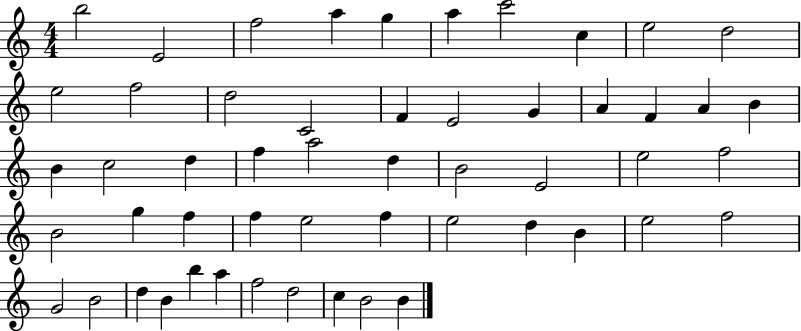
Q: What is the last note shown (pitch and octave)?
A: B4